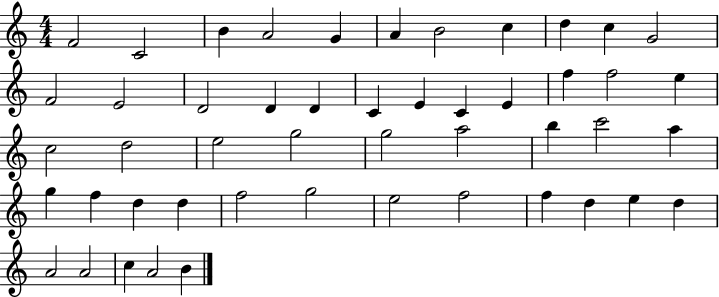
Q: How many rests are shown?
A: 0